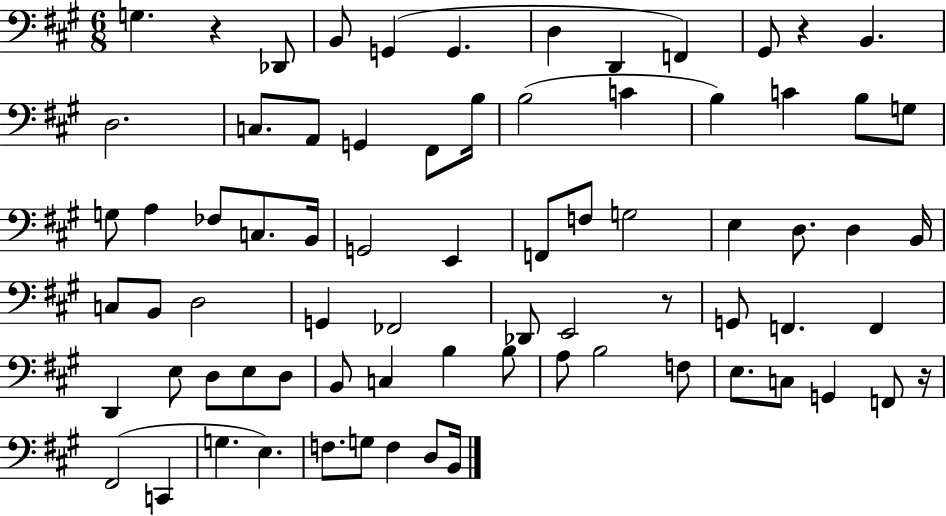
X:1
T:
M:6/8
L:1/8
K:A clef=bass
=G,3 z2 _D,, | B,, (=G,,2 =G,,3 | D,2 D,,2 =F,,2) | G,, z2 B,,3 |
D,6 | =C,3/2 A,, =G,,2 F,, B,/2 | (B,4 =C2 | B,2) =C2 B, =G, |
=G, A,2 _F, =C,3/2 B,,/2 | =G,,4 E,,2 | =F,, =F, =G,4 | E,2 D,3/2 D,2 B,,/2 |
=C, B,, D,4 | =G,,2 _F,,4 | _D,, E,,4 z | =G,, =F,,3 =F,,2 |
D,,2 E, D, E, D, | B,, =C,2 B,2 B, | A, B,4 =F, | E,3/2 =C, =G,,2 =F,, z/2 |
(F,,4 =C,,2 | =G,3 E,3) | =F,3/2 =G, =F,2 D, B,,/2 |]